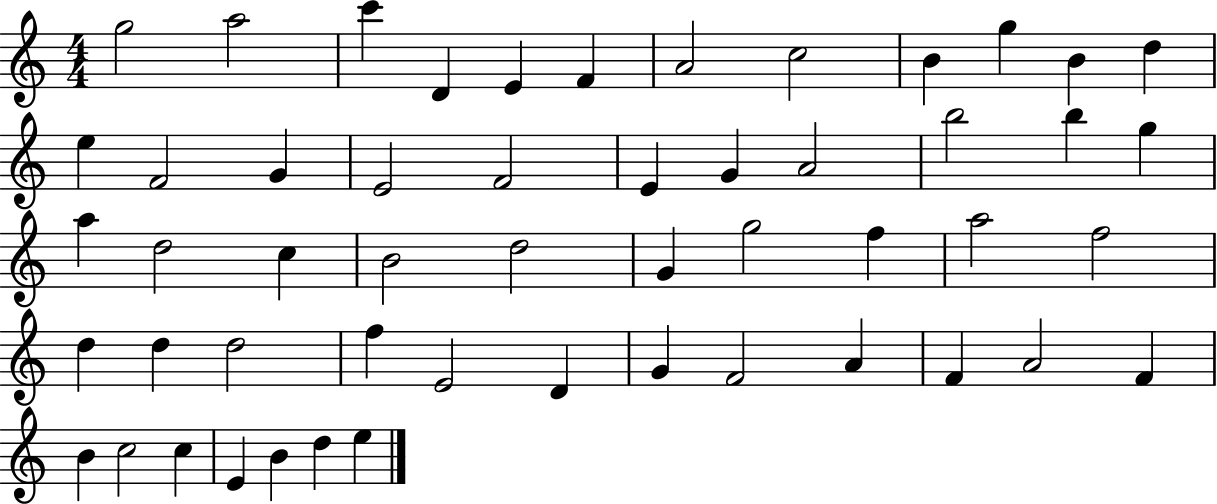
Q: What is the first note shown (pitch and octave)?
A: G5